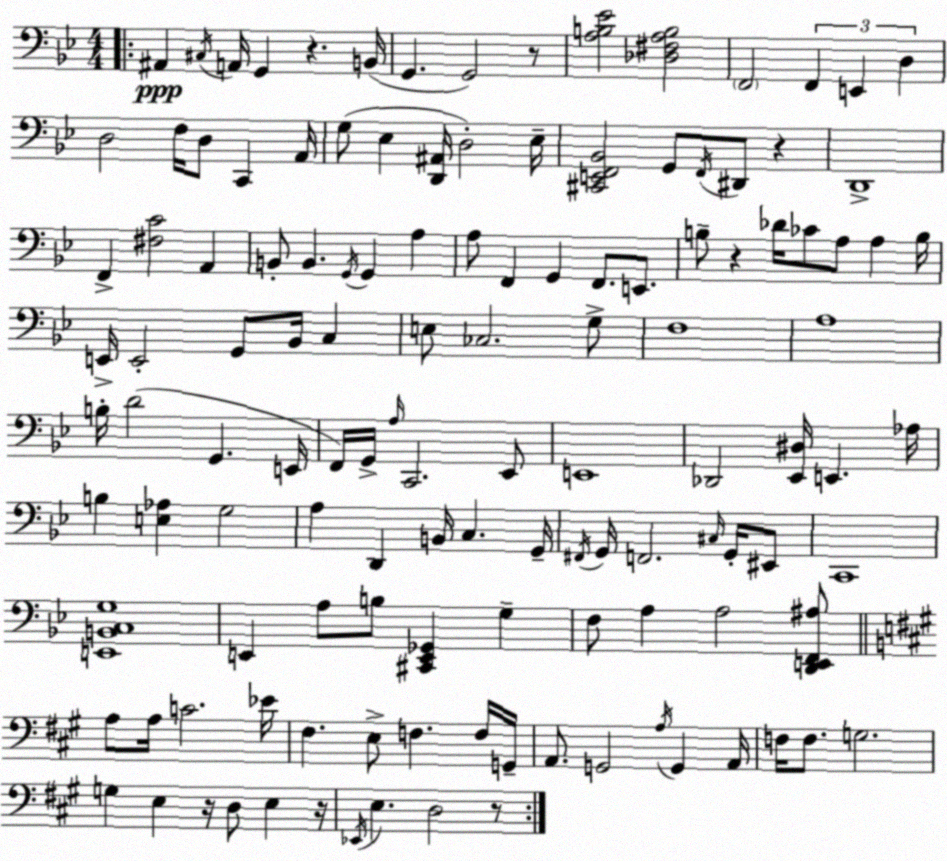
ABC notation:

X:1
T:
M:4/4
L:1/8
K:Gm clef=bass
|: !ppp!^A,,2 {/^C,/2} =A,,/2 G,,2 z3 (=B,,/2 | G,,3 G,,4) z | [A,=B,E]4 [_D,^F,A,=B,]4 | F,,4 (3F,,2 =E,,2 D,2 |
D,4 F,/2 D, C,,2 A,,/2 | (G, E,2 [D,,^A,,]/2 .D,4) !tenuto!E,/2 | [^C,,=E,,F,,B,,]4 G,, {/F,,/2} ^D,, z2 | !accent!D,,8 |
!accent!F,,2 [^F,C]4 A,,2 | .=B,, =B,,3 {/G,,/2} G,,2 A,2 | A, F,,2 G,,2 F,,3/2 =E,,3/2 | !tenuto!=B, z2 _D/2 _C A, A,2 =B,/2 |
!accent!=E,,/2 .=E,,4 G,, B,,/2 C,2 | =E, _C,6 !accent!G, | F,8 | A,8 |
.=B,/2 (D4 G,,3 =E,,/2 | F,,/2) !accent!G,,/2 {A,/2} C,,6 E,, | =E,,8 | _D,,4 [E,,^D,]/2 =E,,3 _A,/2 |
=B,2 [=E,_A,]2 G,4 | A,2 D,,2 =B,,/2 C,3 !tenuto!G,,/2 | {/^F,,/2} G,,/2 =F,,6 {^C,/2} .G,,/2 ^E,, | C,,8 |
[=E,,=B,,C,G,]8 | =E,,2 A, =B, [^C,,=E,,_G,,]2 !tenuto!=G,2 | F, A,2 A,4 [D,,=E,,F,,^A,] ||
K:A clef=bass
A, A,/2 =C6 _E/2 | F,3 !accent!E, =F,3 =F,/2 !tenuto!=G,,/2 | A,,3/2 =G,,4 {/A,/2} =G,,2 A,,/2 | =F,/2 =F,3/2 =G,6 |
=G,2 E,2 z/2 D, E,2 z/2 | {/_E,,/2} =E,3 D,4 z :|